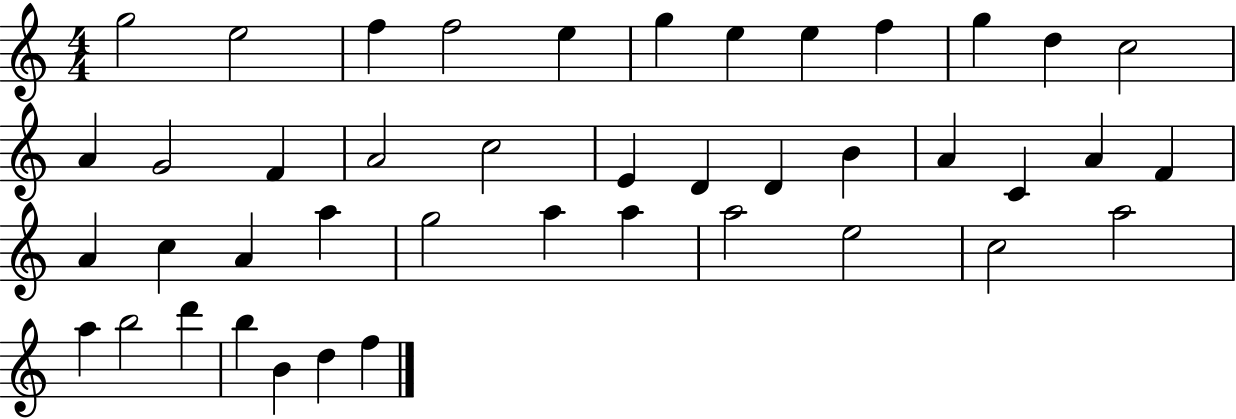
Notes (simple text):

G5/h E5/h F5/q F5/h E5/q G5/q E5/q E5/q F5/q G5/q D5/q C5/h A4/q G4/h F4/q A4/h C5/h E4/q D4/q D4/q B4/q A4/q C4/q A4/q F4/q A4/q C5/q A4/q A5/q G5/h A5/q A5/q A5/h E5/h C5/h A5/h A5/q B5/h D6/q B5/q B4/q D5/q F5/q